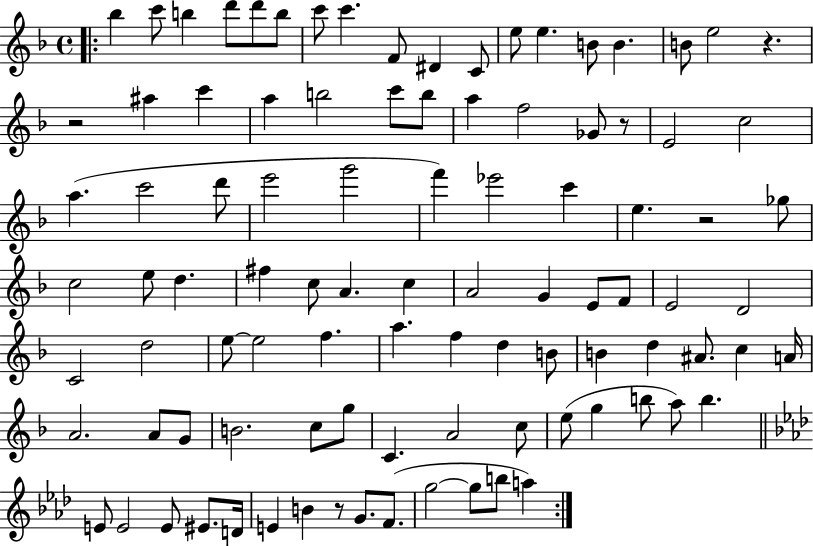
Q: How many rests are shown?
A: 5